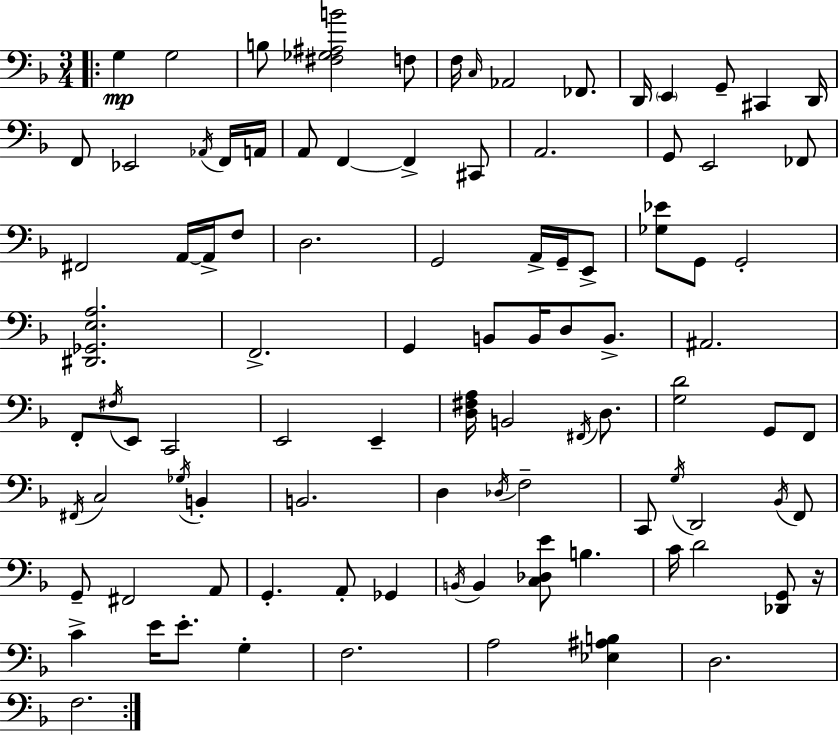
{
  \clef bass
  \numericTimeSignature
  \time 3/4
  \key f \major
  \repeat volta 2 { \bar ".|:" g4\mp g2 | b8 <fis ges ais b'>2 f8 | f16 \grace { c16 } aes,2 fes,8. | d,16 \parenthesize e,4 g,8-- cis,4 d,16 | \break f,8 ees,2 \acciaccatura { aes,16 } f,16 a,16 | a,8 f,4~ f,4-> cis,8 | a,2. | g,8 e,2 fes,8 | \break fis,2 a,16~ a,16-> f8 | d2. | g,2 a,16-> g,16-- e,8-> | <ges ees'>8 g,8 g,2-. | \break <dis, ges, e a>2. | f,2.-> | g,4 b,8 b,16 d8 b,8.-> | ais,2. | \break f,8-. \acciaccatura { fis16 } e,8 c,2 | e,2 e,4-- | <d fis a>16 b,2 \acciaccatura { fis,16 } d8. | <g d'>2 g,8 f,8 | \break \acciaccatura { fis,16 } c2 \acciaccatura { ges16 } b,4-. | b,2. | d4 \acciaccatura { des16 } f2-- | c,8 \acciaccatura { g16 } d,2 \acciaccatura { bes,16 } f,8 | \break g,8-- fis,2 a,8 | g,4.-. a,8-. ges,4 | \acciaccatura { b,16 } b,4 <c des e'>8 b4. | c'16 d'2 <des, g,>8 r16 | \break c'4-> e'16 e'8.-. g4-. | f2. | a2 <ees ais b>4 | d2. | \break f2. | }
}